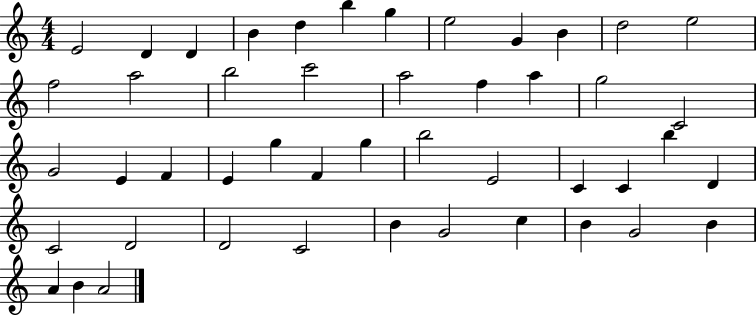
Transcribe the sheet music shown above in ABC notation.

X:1
T:
M:4/4
L:1/8
K:C
E4 D2 D2 | B2 d2 b2 g2 | e4 G2 B2 | d4 e4 |
f4 a4 | b4 c'4 | a4 f2 a2 | g4 C4 |
G4 E2 F2 | E2 g2 F2 g2 | b4 E4 | C2 C2 b2 D2 |
C4 D4 | D4 C4 | B2 G4 c2 | B2 G4 B2 |
A2 B2 A4 |]